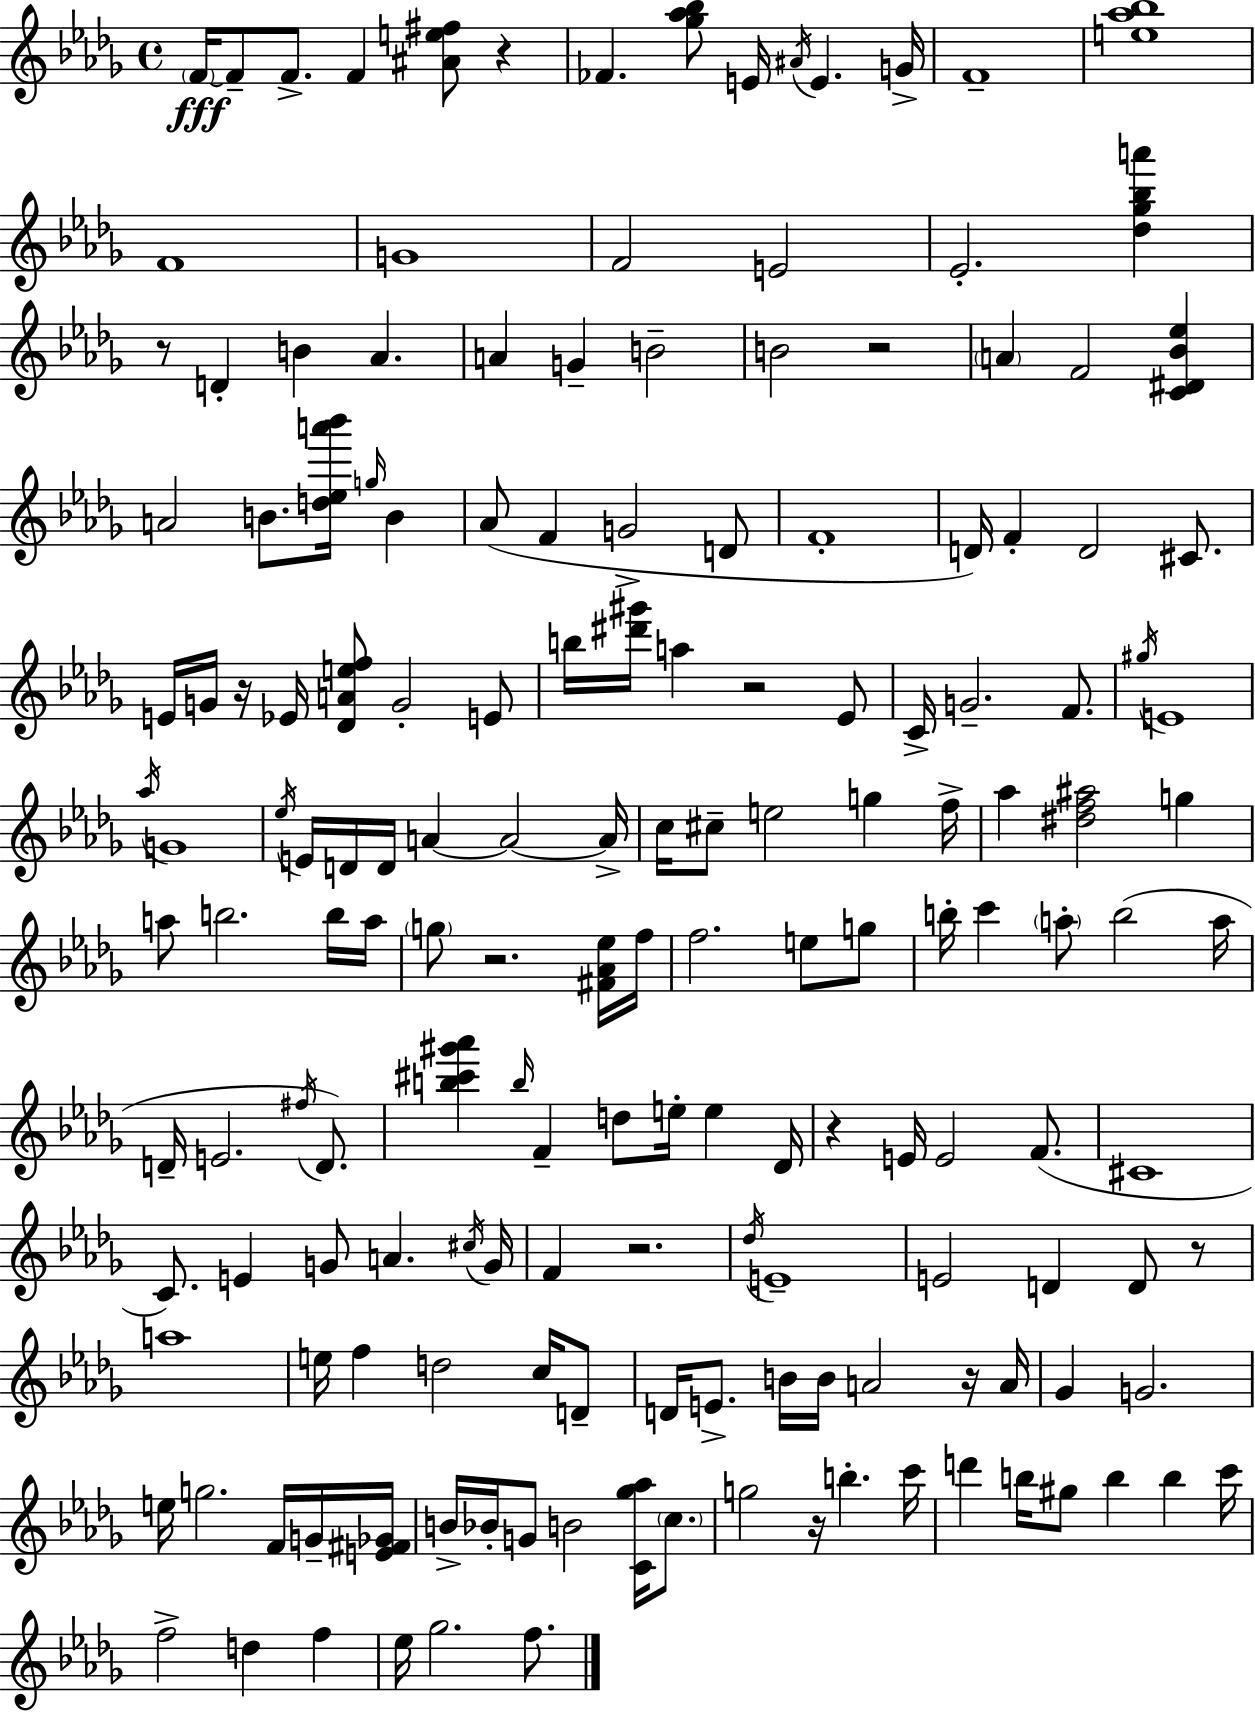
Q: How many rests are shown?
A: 11